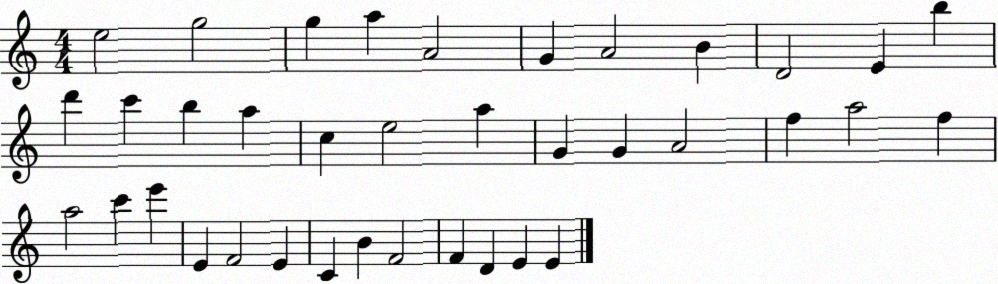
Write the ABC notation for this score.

X:1
T:
M:4/4
L:1/8
K:C
e4 g4 | g2 a2 A4 | G2 A4 B2 | D4 E2 b2 |
d'2 c'2 b2 a2 | c2 e4 a2 | G2 G2 A4 | f2 a4 f2 |
a4 c'2 e'2 | E2 F4 E2 | C2 B2 F4 | F2 D2 E2 E2 |]